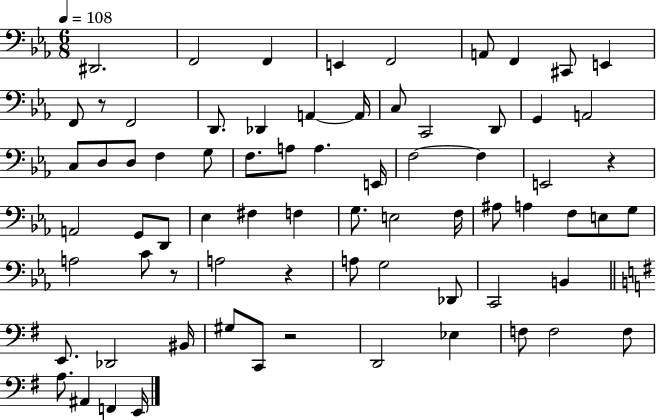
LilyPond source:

{
  \clef bass
  \numericTimeSignature
  \time 6/8
  \key ees \major
  \tempo 4 = 108
  dis,2. | f,2 f,4 | e,4 f,2 | a,8 f,4 cis,8 e,4 | \break f,8 r8 f,2 | d,8. des,4 a,4~ a,16 | c8 c,2 d,8 | g,4 a,2 | \break c8 d8 d8 f4 g8 | f8. a8 a4. e,16 | f2~ f4 | e,2 r4 | \break a,2 g,8 d,8 | ees4 fis4 f4 | g8. e2 f16 | ais8 a4 f8 e8 g8 | \break a2 c'8 r8 | a2 r4 | a8 g2 des,8 | c,2 b,4 | \break \bar "||" \break \key g \major e,8. des,2 bis,16 | gis8 c,8 r2 | d,2 ees4 | f8 f2 f8 | \break a8. ais,4 f,4 e,16 | \bar "|."
}